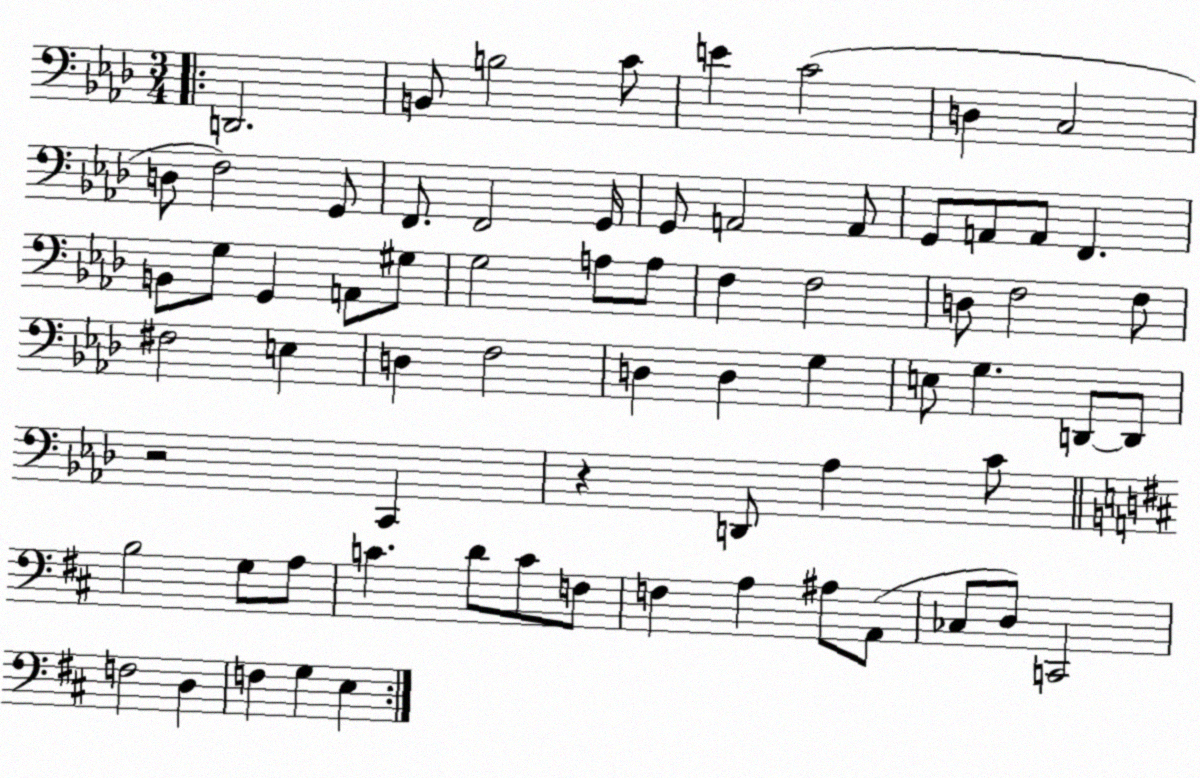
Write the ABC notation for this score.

X:1
T:
M:3/4
L:1/8
K:Ab clef=bass
|: =D,,6 | =B,, =B,4 C | =E2 (C4 | =D,2 C,4 |
=D, F,4) G,, | F,,3/2 F,,4 G,,/2 | G,, =A,,4 =A,, | G,, =A,, =A,, F,,3 |
=B,, G, G,,2 =A,, ^G, | G,4 =A, =A, | F,2 F,4 | =D, F,4 F, |
^F,4 =E,2 | =D,2 F,4 | =D,2 =D,2 G,2 | =E, G,3 =D,,- =D,, |
z4 C,,2 | z2 =D,, A,2 C ||
K:D clef=bass
B,4 G, A, | =C3 D =C =F, | =F,2 A,2 ^A, (=A,, | _C, D,) =C,,4 |
=F,4 D,2 | =F,2 G,2 E,2 :|